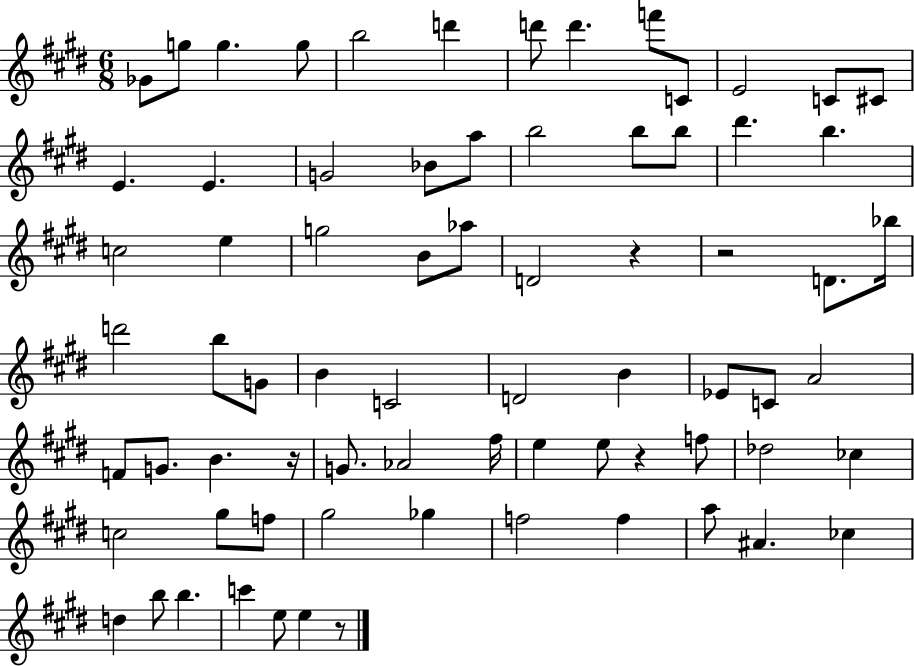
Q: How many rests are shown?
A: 5